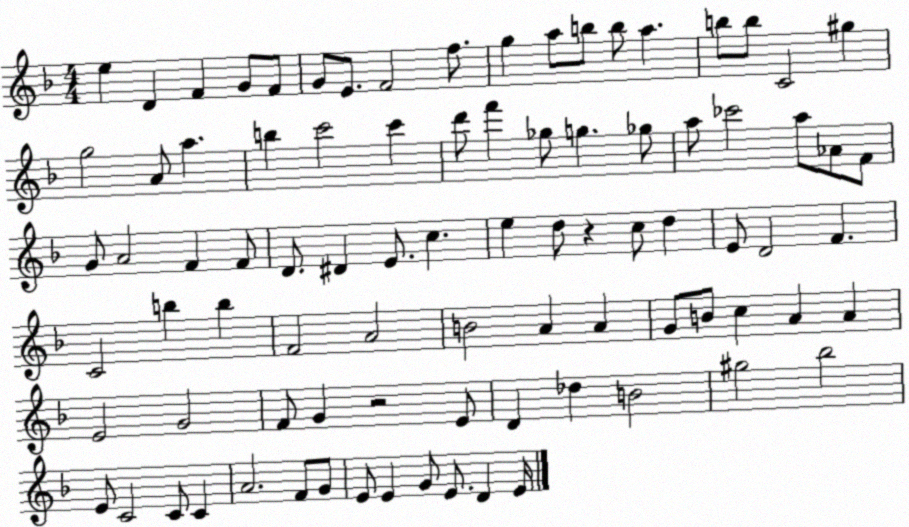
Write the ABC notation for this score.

X:1
T:
M:4/4
L:1/8
K:F
e2 D2 F2 G F | G E3/2 F4 f3/2 | g2 a =b =b a3 | =b =b C4 ^g2 |
g4 A a3 | =b2 c'4 c'2 | d' f'2 _g =g3 _g | a _c'4 a _A F |
G A4 F2 F | D3/2 ^D2 E3/2 c3 | e2 d z2 c d2 | E D4 F3 |
C4 =b2 =b2 | F4 A4 | =B4 A2 A2 | G =B c2 A2 A2 |
E4 G4 | F G2 z4 E | D2 _d2 =B4 | ^g4 b4 |
E C4 C C2 | A6 F G | E E2 G E3/2 D2 E/2 |]